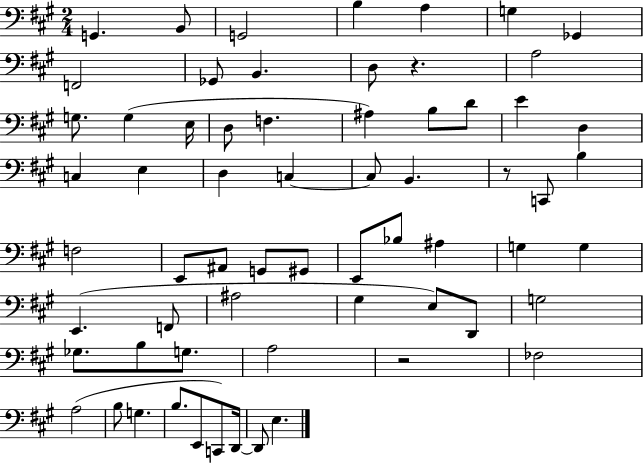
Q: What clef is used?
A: bass